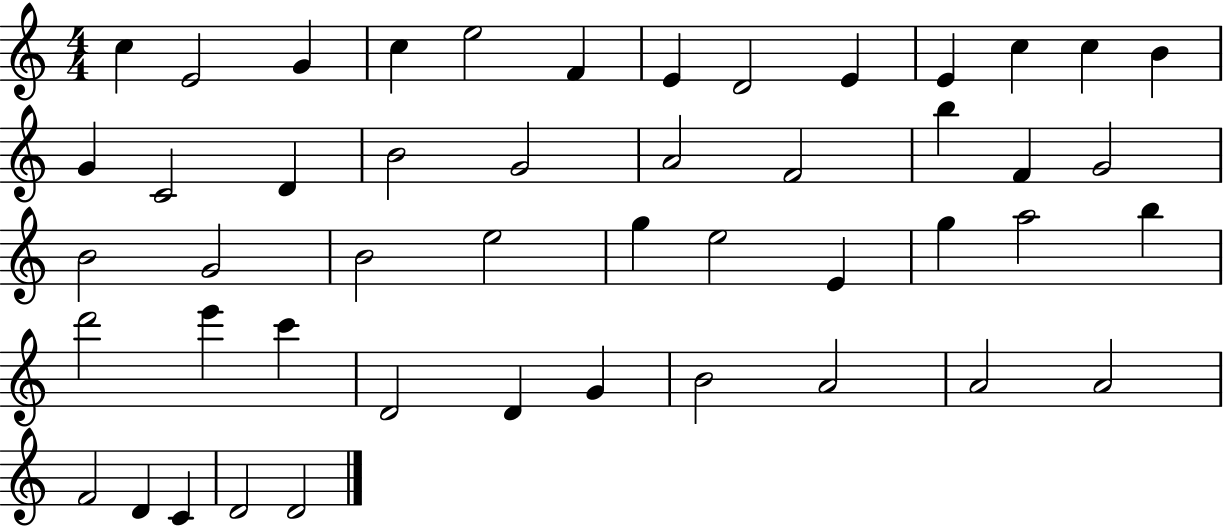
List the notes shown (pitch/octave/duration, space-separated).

C5/q E4/h G4/q C5/q E5/h F4/q E4/q D4/h E4/q E4/q C5/q C5/q B4/q G4/q C4/h D4/q B4/h G4/h A4/h F4/h B5/q F4/q G4/h B4/h G4/h B4/h E5/h G5/q E5/h E4/q G5/q A5/h B5/q D6/h E6/q C6/q D4/h D4/q G4/q B4/h A4/h A4/h A4/h F4/h D4/q C4/q D4/h D4/h